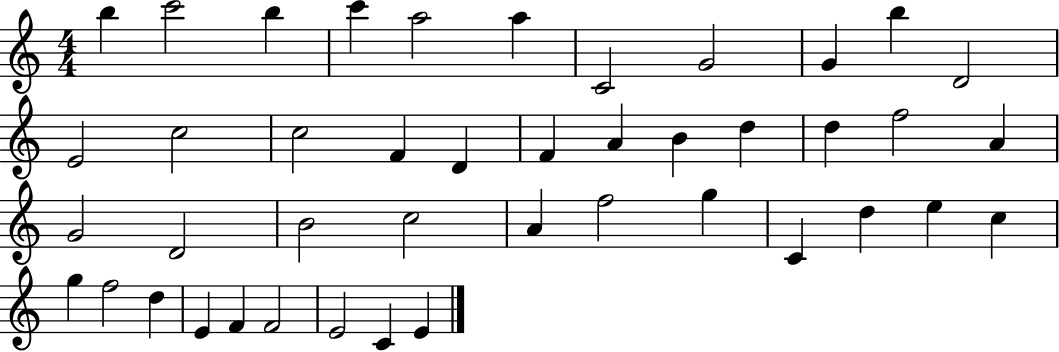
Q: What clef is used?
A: treble